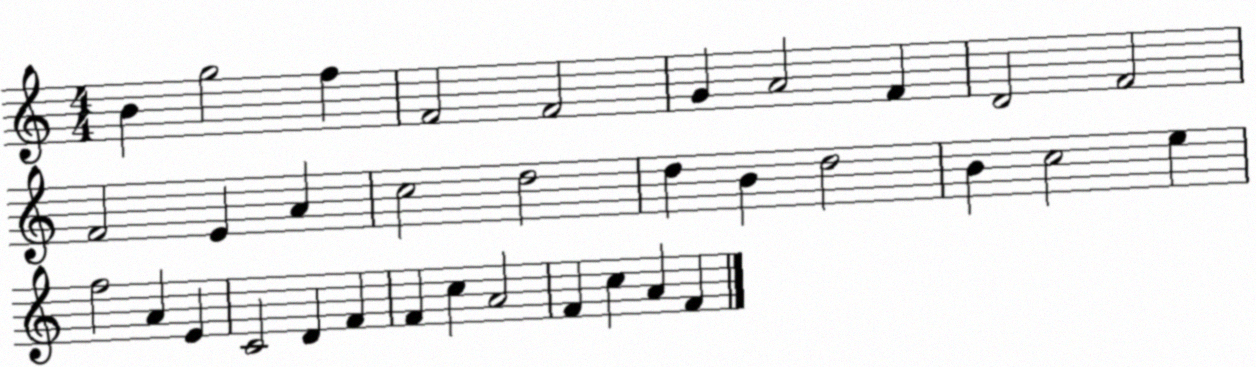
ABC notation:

X:1
T:
M:4/4
L:1/8
K:C
B2 g4 f2 | F4 F4 | G2 A4 F2 | D4 F4 |
F4 E2 A2 | c4 d4 | d2 B2 d4 | B2 c4 e2 |
f4 A2 E2 | C4 D2 F2 | F2 c2 A4 | F2 c2 A2 F2 |]